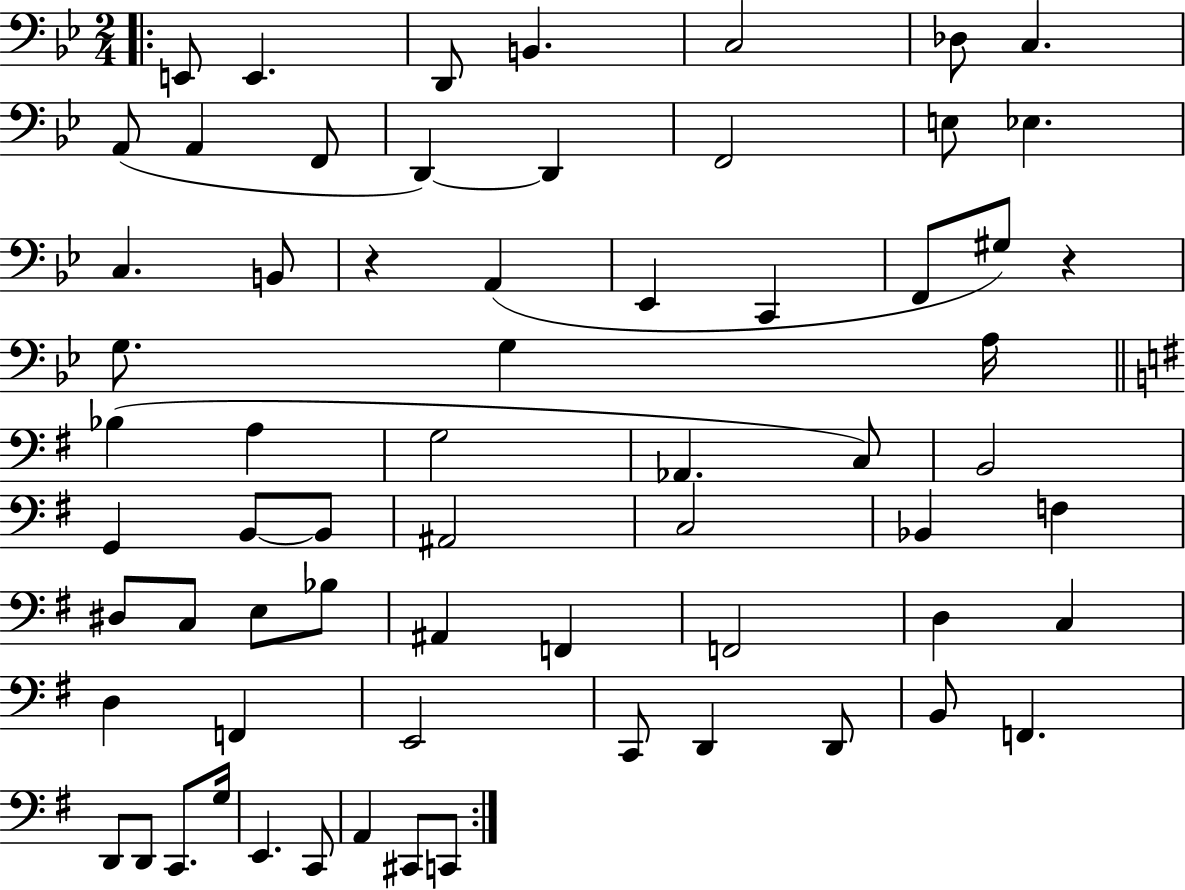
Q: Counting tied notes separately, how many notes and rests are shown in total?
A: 66